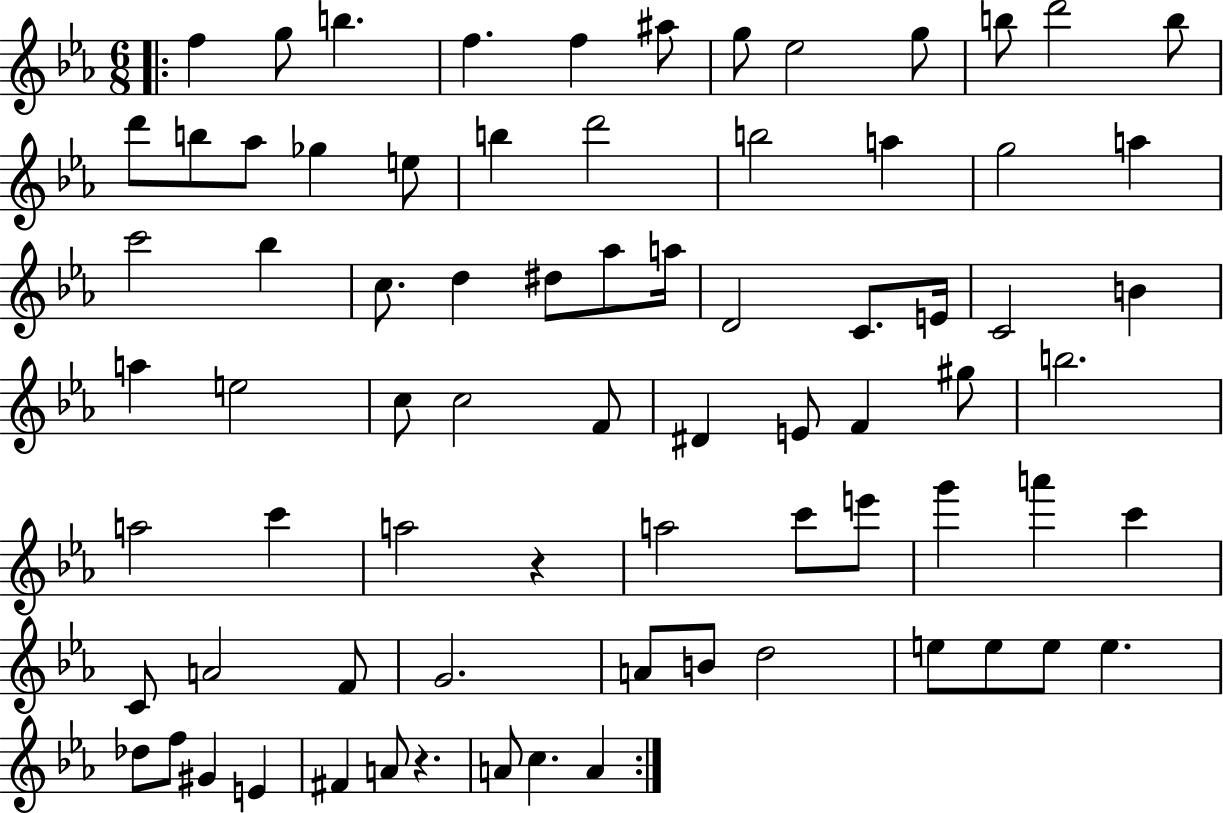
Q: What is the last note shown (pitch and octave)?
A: A4